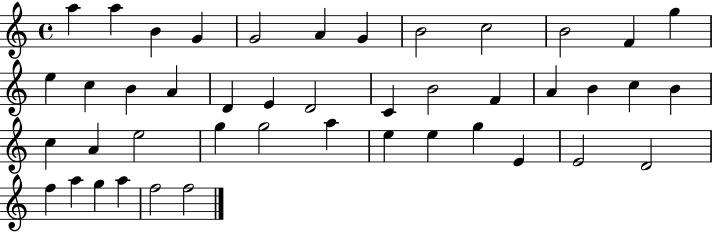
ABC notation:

X:1
T:
M:C
L:1/8
K:C
a2 a2 B2 G2 | G4 A2 G2 | B4 c4 | B4 F2 g2 |
e2 c2 B2 A2 | D2 E2 D4 | C2 B4 F2 | A2 B2 c2 B2 |
c2 A2 e4 | g2 g4 a2 | e2 e2 g2 E2 | E4 D4 |
f2 a2 g2 a2 | f4 f4 |]